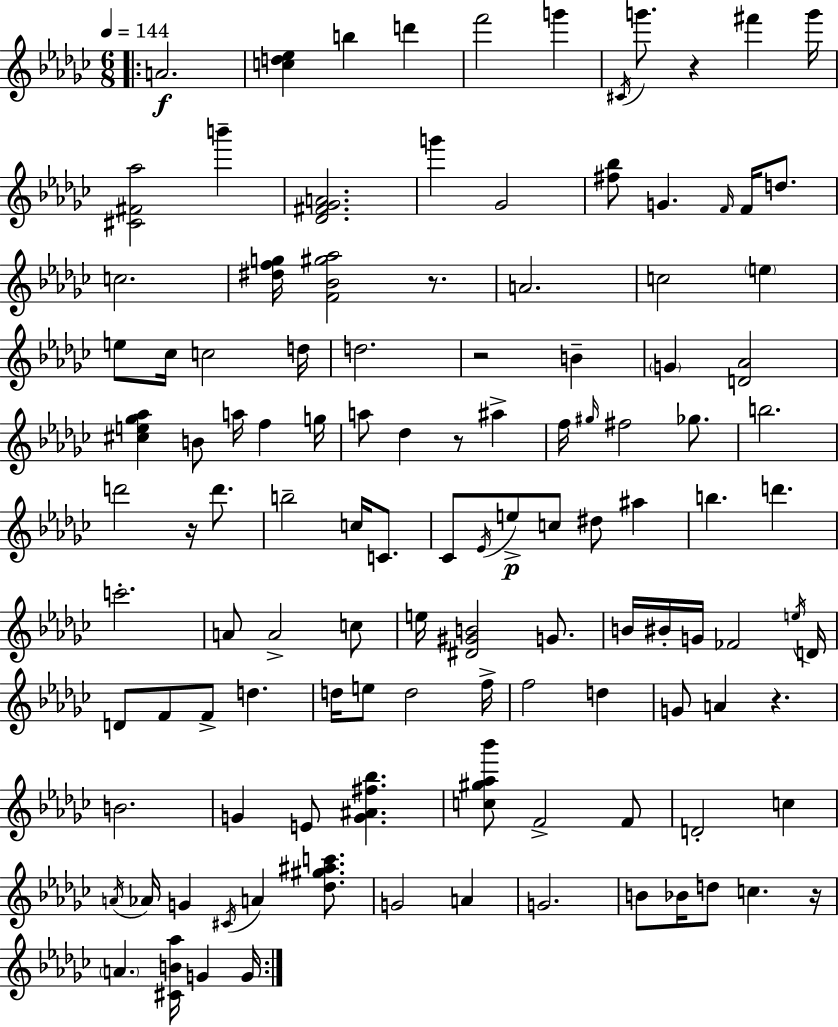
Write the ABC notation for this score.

X:1
T:
M:6/8
L:1/8
Q:1/4=144
K:Ebm
|: !f!=A6 | [=c=de]2 =b2 =d'2 | f'4 =g'2 | {/^C/2} =g'3/2 z2 ^f'2 =g'/2 |
[^C^Fa]4 !tenuto!=b'2 | [D^FG=A]6 | =g'2 _G4 | [^fb] =G3 {=F/2} =F/2 =d3/2 |
=c6 | [^df=g]/2 [FB^ga]4 z3/2 | =A6 | =c4 =e2 |
=e c/2 =c4 =d/2 | =d6 | z4 !tenuto!=B2 | =G2 [=DA]4 |
[^c=ega]2 =B =a/2 f2 =g/2 | =a d2 z !accent!^a2 | f/2 {^g/2} ^f4 _g3/2 | =b6 |
=d'4 z/2 =d'3/2 | !tenuto!=b4 =c/2 =C3/2 | C {/E/2} !p!!accent!=e =c ^d ^a2 | =b3 =d'3 |
.=c'6 | =A !accent!=A4 =c | =e/2 [^D^G=B]4 =G3/2 | =B/2 .^B/2 =G/2 _F4 {/=e/2} =D/2 |
=D F !accent!F =d3 | =d/2 =e =d4 !accent!f/2 | f4 =d2 | =G =A2 z3 |
=B6 | =G2 =E [=G^A^fb]3 | [=c^gab'] !accent!F4 F | .=D4 =c2 |
{/=A/2} _A/2 =G2 {/^C/2} =A2 [d^g^a=c']3/2 | =G4 =A2 | =G6 | =B _B/2 =d =c3 z/2 |
=A3 [^C=B_a]/2 =G2 =G/2 :|